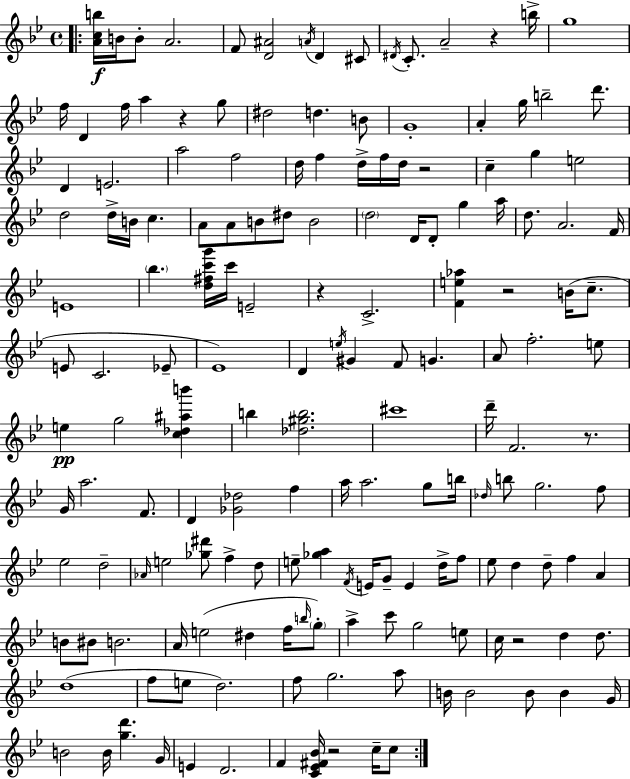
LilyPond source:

{
  \clef treble
  \time 4/4
  \defaultTimeSignature
  \key bes \major
  \repeat volta 2 { \bar ".|:" <a' c'' b''>16\f b'16 b'8-. a'2. | f'8 <d' ais'>2 \acciaccatura { a'16 } d'4 cis'8 | \acciaccatura { dis'16 } c'8.-. a'2-- r4 b''16-> | g''1 | \break f''16 d'4 f''16 a''4 r4 g''8 | dis''2 d''4. b'8 | g'1-. | a'4-. g''16 b''2-- d'''8. | \break d'4 e'2. | a''2 f''2 | d''16 f''4 d''16-> f''16 d''16 r2 | c''4-- g''4 e''2 | \break d''2 d''16-> b'16 c''4. | a'8 a'8 b'8 dis''8 b'2 | \parenthesize d''2 d'16 d'8-. g''4 a''16 | d''8. a'2. f'16 | \break e'1 | \parenthesize bes''4. <d'' fis'' c''' g'''>16 c'''16 e'2-- | r4 c'2.-> | <f' e'' aes''>4 r2 b'16( c''8.-- | \break e'8 c'2. ees'8-- | ees'1) | d'4 \acciaccatura { e''16 } gis'4 f'8 g'4. | a'8 f''2.-. e''8 | \break e''4\pp g''2 <c'' des'' ais'' b'''>4 | b''4 <des'' gis'' b''>2. | cis'''1 | d'''16-- f'2. r8. | \break g'16 a''2. f'8. | d'4 <ges' des''>2 f''4 | a''16 a''2. g''8 b''16 | \grace { des''16 } b''8 g''2. f''8 | \break ees''2 d''2-- | \grace { aes'16 } e''2 <ges'' dis'''>8 f''4-> d''8 | e''8-- <ges'' a''>4 \acciaccatura { f'16 } e'16 g'8-- e'4 d''16-> f''8 | ees''8 d''4 d''8-- f''4 a'4 | \break b'8 bis'8 b'2. | a'16 e''2( dis''4 f''16 \grace { b''16 }) \parenthesize g''8-. | a''4-> c'''8 g''2 e''8 | c''16 r2 d''4 d''8. | \break d''1( | f''8 e''8 d''2.) | f''8 g''2. a''8 | b'16 b'2 b'8 b'4 g'16 | \break b'2 b'16 <g'' d'''>4. g'16 | e'4 d'2. | f'4 <c' ees' fis' bes'>16 r2 c''16-- c''8 | }
}